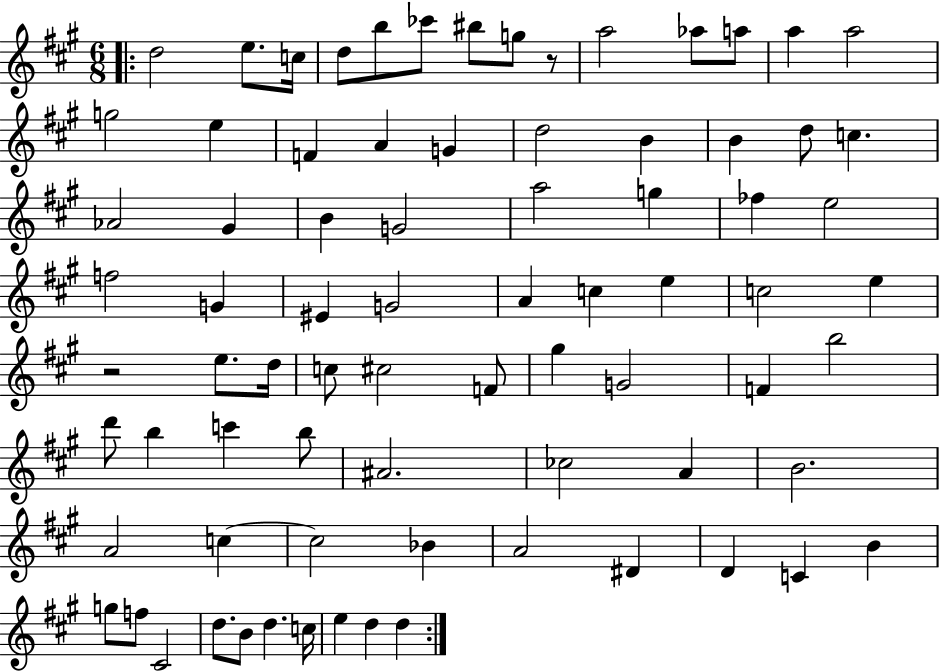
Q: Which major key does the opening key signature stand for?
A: A major